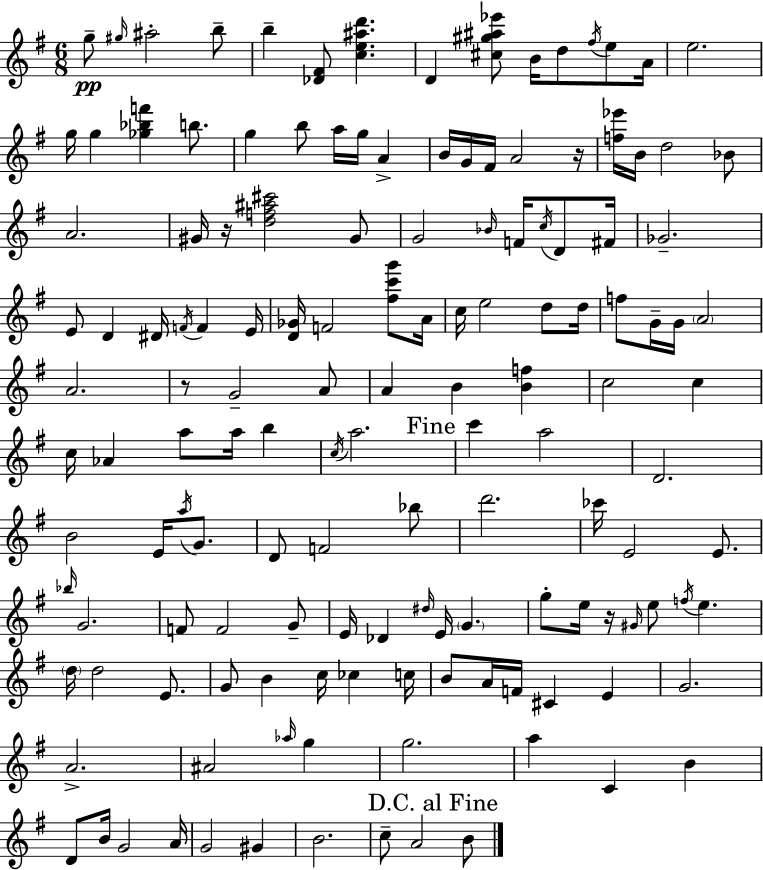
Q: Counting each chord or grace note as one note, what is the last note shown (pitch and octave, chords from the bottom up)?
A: B4